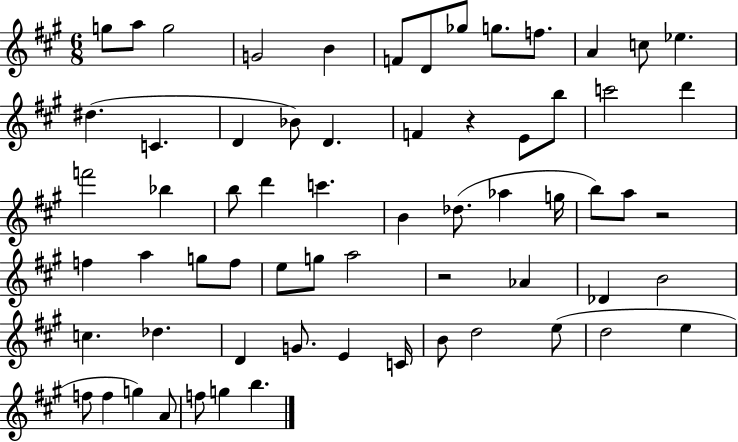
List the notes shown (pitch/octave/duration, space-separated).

G5/e A5/e G5/h G4/h B4/q F4/e D4/e Gb5/e G5/e. F5/e. A4/q C5/e Eb5/q. D#5/q. C4/q. D4/q Bb4/e D4/q. F4/q R/q E4/e B5/e C6/h D6/q F6/h Bb5/q B5/e D6/q C6/q. B4/q Db5/e. Ab5/q G5/s B5/e A5/e R/h F5/q A5/q G5/e F5/e E5/e G5/e A5/h R/h Ab4/q Db4/q B4/h C5/q. Db5/q. D4/q G4/e. E4/q C4/s B4/e D5/h E5/e D5/h E5/q F5/e F5/q G5/q A4/e F5/e G5/q B5/q.